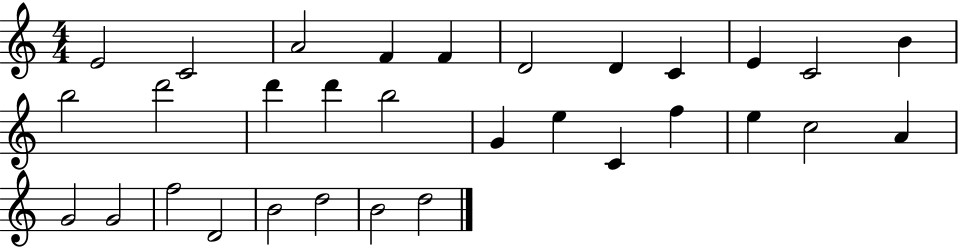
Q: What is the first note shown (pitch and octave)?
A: E4